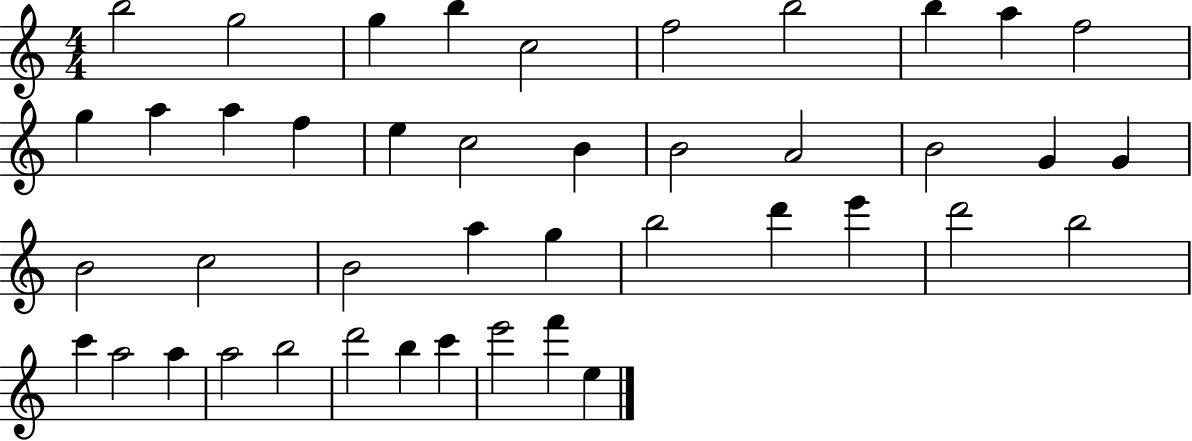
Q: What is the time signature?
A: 4/4